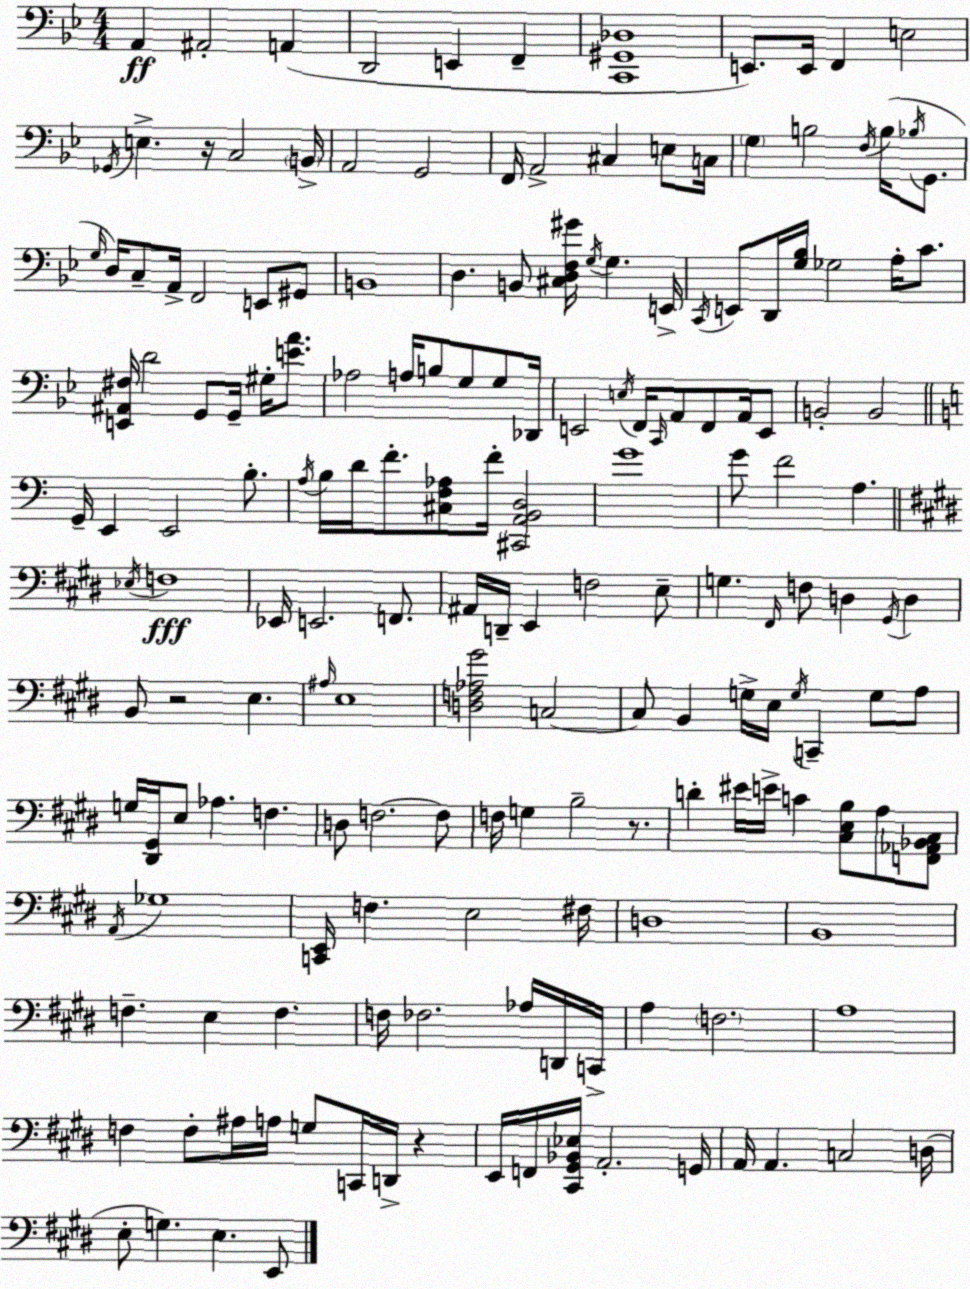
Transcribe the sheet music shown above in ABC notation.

X:1
T:
M:4/4
L:1/8
K:Bb clef=bass
!ff!A,,2 .^A,,4 (=A,,2 | D,,4 =E,,2 !tenuto!F,,2 | [C,,^G,,_D,]8 | =E,,3/2) =E,,/2 F,,2 =E,4 |
{/_G,,/2} !accent!=E,3 z/2 C,4 !accent!=B,,/2 | A,,4 G,,4 | F,,/2 !accent!A,,4 ^C,2 =E, =C,/2 | G,2 =B,4 {/F,/2} (=B,/2 {/_B,/2} G,,3/2 |
{G,/2} D,/2) !tenuto!C, !accent!A,,/2 F,,4 =E,, ^G,, | =B,,8 | D,3 =B,, [^C,D,F,^G]/2 {/=G,/2} =G,3 !accent!=E,,/2 | {/C,,/2} =E,, D,,/2 [G,B,]/2 _G,4 .A,/2 C3/2 |
[=E,,^A,,^F,]/2 D4 G,, !tenuto!G,,/2 .^G,/2 [=E=A]3/2 | _A,4 =A,/2 =B, G, G, _D,,/2 | =E,,4 {/=E,/2} F,,/2 {C,,/2} A,, F,, A,,/2 =E,, | .=B,,4 =B,,4 ||
K:C clef=bass
!tenuto!G,,/2 E,,2 E,,4 .B,3/2 | {/A,/2} B,/2 D/2 .F3/2 [^C,F,_A,] .F/2 [^C,,=A,,B,,D,]4 | G8 | G F4 A,3 ||
K:E clef=bass
{/_E,/2} !fff!=F,8 | _E,,/2 =E,,6 =F,,3/2 | ^A,,/2 !tenuto!=D,,/2 E,,2 =F,4 !tenuto!E, | =G,3 {F,,/2} =F, =D,2 {/^G,,/2} =D,2 |
B,, z4 E,3 | {^A,/2} E,8 | [=D,=F,_A,G]4 =C,4- | =C, B,,2 !accent!=G,/2 E,/2 {/=G,/2} !tenuto!=C,,2 =G, A, |
=G,/2 [D,,^G,,]/2 E, _A,3 =F,3 | =D, =F,6- =F, | =F,/2 =G,2 !tenuto!B,4 z3/2 | .=D2 ^E/2 !accent!=E/2 =C2 [^C,=E,B,] A, [=F,,_A,,_B,,^C,] |
{/A,,/2} _G,8 | [=C,,E,,]/2 =F,3 E,4 ^F,/2 | =D,8 | B,,8 |
!tenuto!=F,3 E,2 =F,3 | =F,/2 _F,6 _A,/2 =D,,/2 !accent!=C,,/2 | A,2 =F,6 | A,8 |
=F,2 .=F, ^A,/2 =A,/2 =G, =C,,/2 !accent!=D,,/2 z2 | E,,/2 =F,,/2 [C,,G,,_B,,_E,]/2 .A,,6 =G,,/2 | A,,/2 A,,3 =C,4 (=D,/2 | .E, =G,3) E,3 E,, |]